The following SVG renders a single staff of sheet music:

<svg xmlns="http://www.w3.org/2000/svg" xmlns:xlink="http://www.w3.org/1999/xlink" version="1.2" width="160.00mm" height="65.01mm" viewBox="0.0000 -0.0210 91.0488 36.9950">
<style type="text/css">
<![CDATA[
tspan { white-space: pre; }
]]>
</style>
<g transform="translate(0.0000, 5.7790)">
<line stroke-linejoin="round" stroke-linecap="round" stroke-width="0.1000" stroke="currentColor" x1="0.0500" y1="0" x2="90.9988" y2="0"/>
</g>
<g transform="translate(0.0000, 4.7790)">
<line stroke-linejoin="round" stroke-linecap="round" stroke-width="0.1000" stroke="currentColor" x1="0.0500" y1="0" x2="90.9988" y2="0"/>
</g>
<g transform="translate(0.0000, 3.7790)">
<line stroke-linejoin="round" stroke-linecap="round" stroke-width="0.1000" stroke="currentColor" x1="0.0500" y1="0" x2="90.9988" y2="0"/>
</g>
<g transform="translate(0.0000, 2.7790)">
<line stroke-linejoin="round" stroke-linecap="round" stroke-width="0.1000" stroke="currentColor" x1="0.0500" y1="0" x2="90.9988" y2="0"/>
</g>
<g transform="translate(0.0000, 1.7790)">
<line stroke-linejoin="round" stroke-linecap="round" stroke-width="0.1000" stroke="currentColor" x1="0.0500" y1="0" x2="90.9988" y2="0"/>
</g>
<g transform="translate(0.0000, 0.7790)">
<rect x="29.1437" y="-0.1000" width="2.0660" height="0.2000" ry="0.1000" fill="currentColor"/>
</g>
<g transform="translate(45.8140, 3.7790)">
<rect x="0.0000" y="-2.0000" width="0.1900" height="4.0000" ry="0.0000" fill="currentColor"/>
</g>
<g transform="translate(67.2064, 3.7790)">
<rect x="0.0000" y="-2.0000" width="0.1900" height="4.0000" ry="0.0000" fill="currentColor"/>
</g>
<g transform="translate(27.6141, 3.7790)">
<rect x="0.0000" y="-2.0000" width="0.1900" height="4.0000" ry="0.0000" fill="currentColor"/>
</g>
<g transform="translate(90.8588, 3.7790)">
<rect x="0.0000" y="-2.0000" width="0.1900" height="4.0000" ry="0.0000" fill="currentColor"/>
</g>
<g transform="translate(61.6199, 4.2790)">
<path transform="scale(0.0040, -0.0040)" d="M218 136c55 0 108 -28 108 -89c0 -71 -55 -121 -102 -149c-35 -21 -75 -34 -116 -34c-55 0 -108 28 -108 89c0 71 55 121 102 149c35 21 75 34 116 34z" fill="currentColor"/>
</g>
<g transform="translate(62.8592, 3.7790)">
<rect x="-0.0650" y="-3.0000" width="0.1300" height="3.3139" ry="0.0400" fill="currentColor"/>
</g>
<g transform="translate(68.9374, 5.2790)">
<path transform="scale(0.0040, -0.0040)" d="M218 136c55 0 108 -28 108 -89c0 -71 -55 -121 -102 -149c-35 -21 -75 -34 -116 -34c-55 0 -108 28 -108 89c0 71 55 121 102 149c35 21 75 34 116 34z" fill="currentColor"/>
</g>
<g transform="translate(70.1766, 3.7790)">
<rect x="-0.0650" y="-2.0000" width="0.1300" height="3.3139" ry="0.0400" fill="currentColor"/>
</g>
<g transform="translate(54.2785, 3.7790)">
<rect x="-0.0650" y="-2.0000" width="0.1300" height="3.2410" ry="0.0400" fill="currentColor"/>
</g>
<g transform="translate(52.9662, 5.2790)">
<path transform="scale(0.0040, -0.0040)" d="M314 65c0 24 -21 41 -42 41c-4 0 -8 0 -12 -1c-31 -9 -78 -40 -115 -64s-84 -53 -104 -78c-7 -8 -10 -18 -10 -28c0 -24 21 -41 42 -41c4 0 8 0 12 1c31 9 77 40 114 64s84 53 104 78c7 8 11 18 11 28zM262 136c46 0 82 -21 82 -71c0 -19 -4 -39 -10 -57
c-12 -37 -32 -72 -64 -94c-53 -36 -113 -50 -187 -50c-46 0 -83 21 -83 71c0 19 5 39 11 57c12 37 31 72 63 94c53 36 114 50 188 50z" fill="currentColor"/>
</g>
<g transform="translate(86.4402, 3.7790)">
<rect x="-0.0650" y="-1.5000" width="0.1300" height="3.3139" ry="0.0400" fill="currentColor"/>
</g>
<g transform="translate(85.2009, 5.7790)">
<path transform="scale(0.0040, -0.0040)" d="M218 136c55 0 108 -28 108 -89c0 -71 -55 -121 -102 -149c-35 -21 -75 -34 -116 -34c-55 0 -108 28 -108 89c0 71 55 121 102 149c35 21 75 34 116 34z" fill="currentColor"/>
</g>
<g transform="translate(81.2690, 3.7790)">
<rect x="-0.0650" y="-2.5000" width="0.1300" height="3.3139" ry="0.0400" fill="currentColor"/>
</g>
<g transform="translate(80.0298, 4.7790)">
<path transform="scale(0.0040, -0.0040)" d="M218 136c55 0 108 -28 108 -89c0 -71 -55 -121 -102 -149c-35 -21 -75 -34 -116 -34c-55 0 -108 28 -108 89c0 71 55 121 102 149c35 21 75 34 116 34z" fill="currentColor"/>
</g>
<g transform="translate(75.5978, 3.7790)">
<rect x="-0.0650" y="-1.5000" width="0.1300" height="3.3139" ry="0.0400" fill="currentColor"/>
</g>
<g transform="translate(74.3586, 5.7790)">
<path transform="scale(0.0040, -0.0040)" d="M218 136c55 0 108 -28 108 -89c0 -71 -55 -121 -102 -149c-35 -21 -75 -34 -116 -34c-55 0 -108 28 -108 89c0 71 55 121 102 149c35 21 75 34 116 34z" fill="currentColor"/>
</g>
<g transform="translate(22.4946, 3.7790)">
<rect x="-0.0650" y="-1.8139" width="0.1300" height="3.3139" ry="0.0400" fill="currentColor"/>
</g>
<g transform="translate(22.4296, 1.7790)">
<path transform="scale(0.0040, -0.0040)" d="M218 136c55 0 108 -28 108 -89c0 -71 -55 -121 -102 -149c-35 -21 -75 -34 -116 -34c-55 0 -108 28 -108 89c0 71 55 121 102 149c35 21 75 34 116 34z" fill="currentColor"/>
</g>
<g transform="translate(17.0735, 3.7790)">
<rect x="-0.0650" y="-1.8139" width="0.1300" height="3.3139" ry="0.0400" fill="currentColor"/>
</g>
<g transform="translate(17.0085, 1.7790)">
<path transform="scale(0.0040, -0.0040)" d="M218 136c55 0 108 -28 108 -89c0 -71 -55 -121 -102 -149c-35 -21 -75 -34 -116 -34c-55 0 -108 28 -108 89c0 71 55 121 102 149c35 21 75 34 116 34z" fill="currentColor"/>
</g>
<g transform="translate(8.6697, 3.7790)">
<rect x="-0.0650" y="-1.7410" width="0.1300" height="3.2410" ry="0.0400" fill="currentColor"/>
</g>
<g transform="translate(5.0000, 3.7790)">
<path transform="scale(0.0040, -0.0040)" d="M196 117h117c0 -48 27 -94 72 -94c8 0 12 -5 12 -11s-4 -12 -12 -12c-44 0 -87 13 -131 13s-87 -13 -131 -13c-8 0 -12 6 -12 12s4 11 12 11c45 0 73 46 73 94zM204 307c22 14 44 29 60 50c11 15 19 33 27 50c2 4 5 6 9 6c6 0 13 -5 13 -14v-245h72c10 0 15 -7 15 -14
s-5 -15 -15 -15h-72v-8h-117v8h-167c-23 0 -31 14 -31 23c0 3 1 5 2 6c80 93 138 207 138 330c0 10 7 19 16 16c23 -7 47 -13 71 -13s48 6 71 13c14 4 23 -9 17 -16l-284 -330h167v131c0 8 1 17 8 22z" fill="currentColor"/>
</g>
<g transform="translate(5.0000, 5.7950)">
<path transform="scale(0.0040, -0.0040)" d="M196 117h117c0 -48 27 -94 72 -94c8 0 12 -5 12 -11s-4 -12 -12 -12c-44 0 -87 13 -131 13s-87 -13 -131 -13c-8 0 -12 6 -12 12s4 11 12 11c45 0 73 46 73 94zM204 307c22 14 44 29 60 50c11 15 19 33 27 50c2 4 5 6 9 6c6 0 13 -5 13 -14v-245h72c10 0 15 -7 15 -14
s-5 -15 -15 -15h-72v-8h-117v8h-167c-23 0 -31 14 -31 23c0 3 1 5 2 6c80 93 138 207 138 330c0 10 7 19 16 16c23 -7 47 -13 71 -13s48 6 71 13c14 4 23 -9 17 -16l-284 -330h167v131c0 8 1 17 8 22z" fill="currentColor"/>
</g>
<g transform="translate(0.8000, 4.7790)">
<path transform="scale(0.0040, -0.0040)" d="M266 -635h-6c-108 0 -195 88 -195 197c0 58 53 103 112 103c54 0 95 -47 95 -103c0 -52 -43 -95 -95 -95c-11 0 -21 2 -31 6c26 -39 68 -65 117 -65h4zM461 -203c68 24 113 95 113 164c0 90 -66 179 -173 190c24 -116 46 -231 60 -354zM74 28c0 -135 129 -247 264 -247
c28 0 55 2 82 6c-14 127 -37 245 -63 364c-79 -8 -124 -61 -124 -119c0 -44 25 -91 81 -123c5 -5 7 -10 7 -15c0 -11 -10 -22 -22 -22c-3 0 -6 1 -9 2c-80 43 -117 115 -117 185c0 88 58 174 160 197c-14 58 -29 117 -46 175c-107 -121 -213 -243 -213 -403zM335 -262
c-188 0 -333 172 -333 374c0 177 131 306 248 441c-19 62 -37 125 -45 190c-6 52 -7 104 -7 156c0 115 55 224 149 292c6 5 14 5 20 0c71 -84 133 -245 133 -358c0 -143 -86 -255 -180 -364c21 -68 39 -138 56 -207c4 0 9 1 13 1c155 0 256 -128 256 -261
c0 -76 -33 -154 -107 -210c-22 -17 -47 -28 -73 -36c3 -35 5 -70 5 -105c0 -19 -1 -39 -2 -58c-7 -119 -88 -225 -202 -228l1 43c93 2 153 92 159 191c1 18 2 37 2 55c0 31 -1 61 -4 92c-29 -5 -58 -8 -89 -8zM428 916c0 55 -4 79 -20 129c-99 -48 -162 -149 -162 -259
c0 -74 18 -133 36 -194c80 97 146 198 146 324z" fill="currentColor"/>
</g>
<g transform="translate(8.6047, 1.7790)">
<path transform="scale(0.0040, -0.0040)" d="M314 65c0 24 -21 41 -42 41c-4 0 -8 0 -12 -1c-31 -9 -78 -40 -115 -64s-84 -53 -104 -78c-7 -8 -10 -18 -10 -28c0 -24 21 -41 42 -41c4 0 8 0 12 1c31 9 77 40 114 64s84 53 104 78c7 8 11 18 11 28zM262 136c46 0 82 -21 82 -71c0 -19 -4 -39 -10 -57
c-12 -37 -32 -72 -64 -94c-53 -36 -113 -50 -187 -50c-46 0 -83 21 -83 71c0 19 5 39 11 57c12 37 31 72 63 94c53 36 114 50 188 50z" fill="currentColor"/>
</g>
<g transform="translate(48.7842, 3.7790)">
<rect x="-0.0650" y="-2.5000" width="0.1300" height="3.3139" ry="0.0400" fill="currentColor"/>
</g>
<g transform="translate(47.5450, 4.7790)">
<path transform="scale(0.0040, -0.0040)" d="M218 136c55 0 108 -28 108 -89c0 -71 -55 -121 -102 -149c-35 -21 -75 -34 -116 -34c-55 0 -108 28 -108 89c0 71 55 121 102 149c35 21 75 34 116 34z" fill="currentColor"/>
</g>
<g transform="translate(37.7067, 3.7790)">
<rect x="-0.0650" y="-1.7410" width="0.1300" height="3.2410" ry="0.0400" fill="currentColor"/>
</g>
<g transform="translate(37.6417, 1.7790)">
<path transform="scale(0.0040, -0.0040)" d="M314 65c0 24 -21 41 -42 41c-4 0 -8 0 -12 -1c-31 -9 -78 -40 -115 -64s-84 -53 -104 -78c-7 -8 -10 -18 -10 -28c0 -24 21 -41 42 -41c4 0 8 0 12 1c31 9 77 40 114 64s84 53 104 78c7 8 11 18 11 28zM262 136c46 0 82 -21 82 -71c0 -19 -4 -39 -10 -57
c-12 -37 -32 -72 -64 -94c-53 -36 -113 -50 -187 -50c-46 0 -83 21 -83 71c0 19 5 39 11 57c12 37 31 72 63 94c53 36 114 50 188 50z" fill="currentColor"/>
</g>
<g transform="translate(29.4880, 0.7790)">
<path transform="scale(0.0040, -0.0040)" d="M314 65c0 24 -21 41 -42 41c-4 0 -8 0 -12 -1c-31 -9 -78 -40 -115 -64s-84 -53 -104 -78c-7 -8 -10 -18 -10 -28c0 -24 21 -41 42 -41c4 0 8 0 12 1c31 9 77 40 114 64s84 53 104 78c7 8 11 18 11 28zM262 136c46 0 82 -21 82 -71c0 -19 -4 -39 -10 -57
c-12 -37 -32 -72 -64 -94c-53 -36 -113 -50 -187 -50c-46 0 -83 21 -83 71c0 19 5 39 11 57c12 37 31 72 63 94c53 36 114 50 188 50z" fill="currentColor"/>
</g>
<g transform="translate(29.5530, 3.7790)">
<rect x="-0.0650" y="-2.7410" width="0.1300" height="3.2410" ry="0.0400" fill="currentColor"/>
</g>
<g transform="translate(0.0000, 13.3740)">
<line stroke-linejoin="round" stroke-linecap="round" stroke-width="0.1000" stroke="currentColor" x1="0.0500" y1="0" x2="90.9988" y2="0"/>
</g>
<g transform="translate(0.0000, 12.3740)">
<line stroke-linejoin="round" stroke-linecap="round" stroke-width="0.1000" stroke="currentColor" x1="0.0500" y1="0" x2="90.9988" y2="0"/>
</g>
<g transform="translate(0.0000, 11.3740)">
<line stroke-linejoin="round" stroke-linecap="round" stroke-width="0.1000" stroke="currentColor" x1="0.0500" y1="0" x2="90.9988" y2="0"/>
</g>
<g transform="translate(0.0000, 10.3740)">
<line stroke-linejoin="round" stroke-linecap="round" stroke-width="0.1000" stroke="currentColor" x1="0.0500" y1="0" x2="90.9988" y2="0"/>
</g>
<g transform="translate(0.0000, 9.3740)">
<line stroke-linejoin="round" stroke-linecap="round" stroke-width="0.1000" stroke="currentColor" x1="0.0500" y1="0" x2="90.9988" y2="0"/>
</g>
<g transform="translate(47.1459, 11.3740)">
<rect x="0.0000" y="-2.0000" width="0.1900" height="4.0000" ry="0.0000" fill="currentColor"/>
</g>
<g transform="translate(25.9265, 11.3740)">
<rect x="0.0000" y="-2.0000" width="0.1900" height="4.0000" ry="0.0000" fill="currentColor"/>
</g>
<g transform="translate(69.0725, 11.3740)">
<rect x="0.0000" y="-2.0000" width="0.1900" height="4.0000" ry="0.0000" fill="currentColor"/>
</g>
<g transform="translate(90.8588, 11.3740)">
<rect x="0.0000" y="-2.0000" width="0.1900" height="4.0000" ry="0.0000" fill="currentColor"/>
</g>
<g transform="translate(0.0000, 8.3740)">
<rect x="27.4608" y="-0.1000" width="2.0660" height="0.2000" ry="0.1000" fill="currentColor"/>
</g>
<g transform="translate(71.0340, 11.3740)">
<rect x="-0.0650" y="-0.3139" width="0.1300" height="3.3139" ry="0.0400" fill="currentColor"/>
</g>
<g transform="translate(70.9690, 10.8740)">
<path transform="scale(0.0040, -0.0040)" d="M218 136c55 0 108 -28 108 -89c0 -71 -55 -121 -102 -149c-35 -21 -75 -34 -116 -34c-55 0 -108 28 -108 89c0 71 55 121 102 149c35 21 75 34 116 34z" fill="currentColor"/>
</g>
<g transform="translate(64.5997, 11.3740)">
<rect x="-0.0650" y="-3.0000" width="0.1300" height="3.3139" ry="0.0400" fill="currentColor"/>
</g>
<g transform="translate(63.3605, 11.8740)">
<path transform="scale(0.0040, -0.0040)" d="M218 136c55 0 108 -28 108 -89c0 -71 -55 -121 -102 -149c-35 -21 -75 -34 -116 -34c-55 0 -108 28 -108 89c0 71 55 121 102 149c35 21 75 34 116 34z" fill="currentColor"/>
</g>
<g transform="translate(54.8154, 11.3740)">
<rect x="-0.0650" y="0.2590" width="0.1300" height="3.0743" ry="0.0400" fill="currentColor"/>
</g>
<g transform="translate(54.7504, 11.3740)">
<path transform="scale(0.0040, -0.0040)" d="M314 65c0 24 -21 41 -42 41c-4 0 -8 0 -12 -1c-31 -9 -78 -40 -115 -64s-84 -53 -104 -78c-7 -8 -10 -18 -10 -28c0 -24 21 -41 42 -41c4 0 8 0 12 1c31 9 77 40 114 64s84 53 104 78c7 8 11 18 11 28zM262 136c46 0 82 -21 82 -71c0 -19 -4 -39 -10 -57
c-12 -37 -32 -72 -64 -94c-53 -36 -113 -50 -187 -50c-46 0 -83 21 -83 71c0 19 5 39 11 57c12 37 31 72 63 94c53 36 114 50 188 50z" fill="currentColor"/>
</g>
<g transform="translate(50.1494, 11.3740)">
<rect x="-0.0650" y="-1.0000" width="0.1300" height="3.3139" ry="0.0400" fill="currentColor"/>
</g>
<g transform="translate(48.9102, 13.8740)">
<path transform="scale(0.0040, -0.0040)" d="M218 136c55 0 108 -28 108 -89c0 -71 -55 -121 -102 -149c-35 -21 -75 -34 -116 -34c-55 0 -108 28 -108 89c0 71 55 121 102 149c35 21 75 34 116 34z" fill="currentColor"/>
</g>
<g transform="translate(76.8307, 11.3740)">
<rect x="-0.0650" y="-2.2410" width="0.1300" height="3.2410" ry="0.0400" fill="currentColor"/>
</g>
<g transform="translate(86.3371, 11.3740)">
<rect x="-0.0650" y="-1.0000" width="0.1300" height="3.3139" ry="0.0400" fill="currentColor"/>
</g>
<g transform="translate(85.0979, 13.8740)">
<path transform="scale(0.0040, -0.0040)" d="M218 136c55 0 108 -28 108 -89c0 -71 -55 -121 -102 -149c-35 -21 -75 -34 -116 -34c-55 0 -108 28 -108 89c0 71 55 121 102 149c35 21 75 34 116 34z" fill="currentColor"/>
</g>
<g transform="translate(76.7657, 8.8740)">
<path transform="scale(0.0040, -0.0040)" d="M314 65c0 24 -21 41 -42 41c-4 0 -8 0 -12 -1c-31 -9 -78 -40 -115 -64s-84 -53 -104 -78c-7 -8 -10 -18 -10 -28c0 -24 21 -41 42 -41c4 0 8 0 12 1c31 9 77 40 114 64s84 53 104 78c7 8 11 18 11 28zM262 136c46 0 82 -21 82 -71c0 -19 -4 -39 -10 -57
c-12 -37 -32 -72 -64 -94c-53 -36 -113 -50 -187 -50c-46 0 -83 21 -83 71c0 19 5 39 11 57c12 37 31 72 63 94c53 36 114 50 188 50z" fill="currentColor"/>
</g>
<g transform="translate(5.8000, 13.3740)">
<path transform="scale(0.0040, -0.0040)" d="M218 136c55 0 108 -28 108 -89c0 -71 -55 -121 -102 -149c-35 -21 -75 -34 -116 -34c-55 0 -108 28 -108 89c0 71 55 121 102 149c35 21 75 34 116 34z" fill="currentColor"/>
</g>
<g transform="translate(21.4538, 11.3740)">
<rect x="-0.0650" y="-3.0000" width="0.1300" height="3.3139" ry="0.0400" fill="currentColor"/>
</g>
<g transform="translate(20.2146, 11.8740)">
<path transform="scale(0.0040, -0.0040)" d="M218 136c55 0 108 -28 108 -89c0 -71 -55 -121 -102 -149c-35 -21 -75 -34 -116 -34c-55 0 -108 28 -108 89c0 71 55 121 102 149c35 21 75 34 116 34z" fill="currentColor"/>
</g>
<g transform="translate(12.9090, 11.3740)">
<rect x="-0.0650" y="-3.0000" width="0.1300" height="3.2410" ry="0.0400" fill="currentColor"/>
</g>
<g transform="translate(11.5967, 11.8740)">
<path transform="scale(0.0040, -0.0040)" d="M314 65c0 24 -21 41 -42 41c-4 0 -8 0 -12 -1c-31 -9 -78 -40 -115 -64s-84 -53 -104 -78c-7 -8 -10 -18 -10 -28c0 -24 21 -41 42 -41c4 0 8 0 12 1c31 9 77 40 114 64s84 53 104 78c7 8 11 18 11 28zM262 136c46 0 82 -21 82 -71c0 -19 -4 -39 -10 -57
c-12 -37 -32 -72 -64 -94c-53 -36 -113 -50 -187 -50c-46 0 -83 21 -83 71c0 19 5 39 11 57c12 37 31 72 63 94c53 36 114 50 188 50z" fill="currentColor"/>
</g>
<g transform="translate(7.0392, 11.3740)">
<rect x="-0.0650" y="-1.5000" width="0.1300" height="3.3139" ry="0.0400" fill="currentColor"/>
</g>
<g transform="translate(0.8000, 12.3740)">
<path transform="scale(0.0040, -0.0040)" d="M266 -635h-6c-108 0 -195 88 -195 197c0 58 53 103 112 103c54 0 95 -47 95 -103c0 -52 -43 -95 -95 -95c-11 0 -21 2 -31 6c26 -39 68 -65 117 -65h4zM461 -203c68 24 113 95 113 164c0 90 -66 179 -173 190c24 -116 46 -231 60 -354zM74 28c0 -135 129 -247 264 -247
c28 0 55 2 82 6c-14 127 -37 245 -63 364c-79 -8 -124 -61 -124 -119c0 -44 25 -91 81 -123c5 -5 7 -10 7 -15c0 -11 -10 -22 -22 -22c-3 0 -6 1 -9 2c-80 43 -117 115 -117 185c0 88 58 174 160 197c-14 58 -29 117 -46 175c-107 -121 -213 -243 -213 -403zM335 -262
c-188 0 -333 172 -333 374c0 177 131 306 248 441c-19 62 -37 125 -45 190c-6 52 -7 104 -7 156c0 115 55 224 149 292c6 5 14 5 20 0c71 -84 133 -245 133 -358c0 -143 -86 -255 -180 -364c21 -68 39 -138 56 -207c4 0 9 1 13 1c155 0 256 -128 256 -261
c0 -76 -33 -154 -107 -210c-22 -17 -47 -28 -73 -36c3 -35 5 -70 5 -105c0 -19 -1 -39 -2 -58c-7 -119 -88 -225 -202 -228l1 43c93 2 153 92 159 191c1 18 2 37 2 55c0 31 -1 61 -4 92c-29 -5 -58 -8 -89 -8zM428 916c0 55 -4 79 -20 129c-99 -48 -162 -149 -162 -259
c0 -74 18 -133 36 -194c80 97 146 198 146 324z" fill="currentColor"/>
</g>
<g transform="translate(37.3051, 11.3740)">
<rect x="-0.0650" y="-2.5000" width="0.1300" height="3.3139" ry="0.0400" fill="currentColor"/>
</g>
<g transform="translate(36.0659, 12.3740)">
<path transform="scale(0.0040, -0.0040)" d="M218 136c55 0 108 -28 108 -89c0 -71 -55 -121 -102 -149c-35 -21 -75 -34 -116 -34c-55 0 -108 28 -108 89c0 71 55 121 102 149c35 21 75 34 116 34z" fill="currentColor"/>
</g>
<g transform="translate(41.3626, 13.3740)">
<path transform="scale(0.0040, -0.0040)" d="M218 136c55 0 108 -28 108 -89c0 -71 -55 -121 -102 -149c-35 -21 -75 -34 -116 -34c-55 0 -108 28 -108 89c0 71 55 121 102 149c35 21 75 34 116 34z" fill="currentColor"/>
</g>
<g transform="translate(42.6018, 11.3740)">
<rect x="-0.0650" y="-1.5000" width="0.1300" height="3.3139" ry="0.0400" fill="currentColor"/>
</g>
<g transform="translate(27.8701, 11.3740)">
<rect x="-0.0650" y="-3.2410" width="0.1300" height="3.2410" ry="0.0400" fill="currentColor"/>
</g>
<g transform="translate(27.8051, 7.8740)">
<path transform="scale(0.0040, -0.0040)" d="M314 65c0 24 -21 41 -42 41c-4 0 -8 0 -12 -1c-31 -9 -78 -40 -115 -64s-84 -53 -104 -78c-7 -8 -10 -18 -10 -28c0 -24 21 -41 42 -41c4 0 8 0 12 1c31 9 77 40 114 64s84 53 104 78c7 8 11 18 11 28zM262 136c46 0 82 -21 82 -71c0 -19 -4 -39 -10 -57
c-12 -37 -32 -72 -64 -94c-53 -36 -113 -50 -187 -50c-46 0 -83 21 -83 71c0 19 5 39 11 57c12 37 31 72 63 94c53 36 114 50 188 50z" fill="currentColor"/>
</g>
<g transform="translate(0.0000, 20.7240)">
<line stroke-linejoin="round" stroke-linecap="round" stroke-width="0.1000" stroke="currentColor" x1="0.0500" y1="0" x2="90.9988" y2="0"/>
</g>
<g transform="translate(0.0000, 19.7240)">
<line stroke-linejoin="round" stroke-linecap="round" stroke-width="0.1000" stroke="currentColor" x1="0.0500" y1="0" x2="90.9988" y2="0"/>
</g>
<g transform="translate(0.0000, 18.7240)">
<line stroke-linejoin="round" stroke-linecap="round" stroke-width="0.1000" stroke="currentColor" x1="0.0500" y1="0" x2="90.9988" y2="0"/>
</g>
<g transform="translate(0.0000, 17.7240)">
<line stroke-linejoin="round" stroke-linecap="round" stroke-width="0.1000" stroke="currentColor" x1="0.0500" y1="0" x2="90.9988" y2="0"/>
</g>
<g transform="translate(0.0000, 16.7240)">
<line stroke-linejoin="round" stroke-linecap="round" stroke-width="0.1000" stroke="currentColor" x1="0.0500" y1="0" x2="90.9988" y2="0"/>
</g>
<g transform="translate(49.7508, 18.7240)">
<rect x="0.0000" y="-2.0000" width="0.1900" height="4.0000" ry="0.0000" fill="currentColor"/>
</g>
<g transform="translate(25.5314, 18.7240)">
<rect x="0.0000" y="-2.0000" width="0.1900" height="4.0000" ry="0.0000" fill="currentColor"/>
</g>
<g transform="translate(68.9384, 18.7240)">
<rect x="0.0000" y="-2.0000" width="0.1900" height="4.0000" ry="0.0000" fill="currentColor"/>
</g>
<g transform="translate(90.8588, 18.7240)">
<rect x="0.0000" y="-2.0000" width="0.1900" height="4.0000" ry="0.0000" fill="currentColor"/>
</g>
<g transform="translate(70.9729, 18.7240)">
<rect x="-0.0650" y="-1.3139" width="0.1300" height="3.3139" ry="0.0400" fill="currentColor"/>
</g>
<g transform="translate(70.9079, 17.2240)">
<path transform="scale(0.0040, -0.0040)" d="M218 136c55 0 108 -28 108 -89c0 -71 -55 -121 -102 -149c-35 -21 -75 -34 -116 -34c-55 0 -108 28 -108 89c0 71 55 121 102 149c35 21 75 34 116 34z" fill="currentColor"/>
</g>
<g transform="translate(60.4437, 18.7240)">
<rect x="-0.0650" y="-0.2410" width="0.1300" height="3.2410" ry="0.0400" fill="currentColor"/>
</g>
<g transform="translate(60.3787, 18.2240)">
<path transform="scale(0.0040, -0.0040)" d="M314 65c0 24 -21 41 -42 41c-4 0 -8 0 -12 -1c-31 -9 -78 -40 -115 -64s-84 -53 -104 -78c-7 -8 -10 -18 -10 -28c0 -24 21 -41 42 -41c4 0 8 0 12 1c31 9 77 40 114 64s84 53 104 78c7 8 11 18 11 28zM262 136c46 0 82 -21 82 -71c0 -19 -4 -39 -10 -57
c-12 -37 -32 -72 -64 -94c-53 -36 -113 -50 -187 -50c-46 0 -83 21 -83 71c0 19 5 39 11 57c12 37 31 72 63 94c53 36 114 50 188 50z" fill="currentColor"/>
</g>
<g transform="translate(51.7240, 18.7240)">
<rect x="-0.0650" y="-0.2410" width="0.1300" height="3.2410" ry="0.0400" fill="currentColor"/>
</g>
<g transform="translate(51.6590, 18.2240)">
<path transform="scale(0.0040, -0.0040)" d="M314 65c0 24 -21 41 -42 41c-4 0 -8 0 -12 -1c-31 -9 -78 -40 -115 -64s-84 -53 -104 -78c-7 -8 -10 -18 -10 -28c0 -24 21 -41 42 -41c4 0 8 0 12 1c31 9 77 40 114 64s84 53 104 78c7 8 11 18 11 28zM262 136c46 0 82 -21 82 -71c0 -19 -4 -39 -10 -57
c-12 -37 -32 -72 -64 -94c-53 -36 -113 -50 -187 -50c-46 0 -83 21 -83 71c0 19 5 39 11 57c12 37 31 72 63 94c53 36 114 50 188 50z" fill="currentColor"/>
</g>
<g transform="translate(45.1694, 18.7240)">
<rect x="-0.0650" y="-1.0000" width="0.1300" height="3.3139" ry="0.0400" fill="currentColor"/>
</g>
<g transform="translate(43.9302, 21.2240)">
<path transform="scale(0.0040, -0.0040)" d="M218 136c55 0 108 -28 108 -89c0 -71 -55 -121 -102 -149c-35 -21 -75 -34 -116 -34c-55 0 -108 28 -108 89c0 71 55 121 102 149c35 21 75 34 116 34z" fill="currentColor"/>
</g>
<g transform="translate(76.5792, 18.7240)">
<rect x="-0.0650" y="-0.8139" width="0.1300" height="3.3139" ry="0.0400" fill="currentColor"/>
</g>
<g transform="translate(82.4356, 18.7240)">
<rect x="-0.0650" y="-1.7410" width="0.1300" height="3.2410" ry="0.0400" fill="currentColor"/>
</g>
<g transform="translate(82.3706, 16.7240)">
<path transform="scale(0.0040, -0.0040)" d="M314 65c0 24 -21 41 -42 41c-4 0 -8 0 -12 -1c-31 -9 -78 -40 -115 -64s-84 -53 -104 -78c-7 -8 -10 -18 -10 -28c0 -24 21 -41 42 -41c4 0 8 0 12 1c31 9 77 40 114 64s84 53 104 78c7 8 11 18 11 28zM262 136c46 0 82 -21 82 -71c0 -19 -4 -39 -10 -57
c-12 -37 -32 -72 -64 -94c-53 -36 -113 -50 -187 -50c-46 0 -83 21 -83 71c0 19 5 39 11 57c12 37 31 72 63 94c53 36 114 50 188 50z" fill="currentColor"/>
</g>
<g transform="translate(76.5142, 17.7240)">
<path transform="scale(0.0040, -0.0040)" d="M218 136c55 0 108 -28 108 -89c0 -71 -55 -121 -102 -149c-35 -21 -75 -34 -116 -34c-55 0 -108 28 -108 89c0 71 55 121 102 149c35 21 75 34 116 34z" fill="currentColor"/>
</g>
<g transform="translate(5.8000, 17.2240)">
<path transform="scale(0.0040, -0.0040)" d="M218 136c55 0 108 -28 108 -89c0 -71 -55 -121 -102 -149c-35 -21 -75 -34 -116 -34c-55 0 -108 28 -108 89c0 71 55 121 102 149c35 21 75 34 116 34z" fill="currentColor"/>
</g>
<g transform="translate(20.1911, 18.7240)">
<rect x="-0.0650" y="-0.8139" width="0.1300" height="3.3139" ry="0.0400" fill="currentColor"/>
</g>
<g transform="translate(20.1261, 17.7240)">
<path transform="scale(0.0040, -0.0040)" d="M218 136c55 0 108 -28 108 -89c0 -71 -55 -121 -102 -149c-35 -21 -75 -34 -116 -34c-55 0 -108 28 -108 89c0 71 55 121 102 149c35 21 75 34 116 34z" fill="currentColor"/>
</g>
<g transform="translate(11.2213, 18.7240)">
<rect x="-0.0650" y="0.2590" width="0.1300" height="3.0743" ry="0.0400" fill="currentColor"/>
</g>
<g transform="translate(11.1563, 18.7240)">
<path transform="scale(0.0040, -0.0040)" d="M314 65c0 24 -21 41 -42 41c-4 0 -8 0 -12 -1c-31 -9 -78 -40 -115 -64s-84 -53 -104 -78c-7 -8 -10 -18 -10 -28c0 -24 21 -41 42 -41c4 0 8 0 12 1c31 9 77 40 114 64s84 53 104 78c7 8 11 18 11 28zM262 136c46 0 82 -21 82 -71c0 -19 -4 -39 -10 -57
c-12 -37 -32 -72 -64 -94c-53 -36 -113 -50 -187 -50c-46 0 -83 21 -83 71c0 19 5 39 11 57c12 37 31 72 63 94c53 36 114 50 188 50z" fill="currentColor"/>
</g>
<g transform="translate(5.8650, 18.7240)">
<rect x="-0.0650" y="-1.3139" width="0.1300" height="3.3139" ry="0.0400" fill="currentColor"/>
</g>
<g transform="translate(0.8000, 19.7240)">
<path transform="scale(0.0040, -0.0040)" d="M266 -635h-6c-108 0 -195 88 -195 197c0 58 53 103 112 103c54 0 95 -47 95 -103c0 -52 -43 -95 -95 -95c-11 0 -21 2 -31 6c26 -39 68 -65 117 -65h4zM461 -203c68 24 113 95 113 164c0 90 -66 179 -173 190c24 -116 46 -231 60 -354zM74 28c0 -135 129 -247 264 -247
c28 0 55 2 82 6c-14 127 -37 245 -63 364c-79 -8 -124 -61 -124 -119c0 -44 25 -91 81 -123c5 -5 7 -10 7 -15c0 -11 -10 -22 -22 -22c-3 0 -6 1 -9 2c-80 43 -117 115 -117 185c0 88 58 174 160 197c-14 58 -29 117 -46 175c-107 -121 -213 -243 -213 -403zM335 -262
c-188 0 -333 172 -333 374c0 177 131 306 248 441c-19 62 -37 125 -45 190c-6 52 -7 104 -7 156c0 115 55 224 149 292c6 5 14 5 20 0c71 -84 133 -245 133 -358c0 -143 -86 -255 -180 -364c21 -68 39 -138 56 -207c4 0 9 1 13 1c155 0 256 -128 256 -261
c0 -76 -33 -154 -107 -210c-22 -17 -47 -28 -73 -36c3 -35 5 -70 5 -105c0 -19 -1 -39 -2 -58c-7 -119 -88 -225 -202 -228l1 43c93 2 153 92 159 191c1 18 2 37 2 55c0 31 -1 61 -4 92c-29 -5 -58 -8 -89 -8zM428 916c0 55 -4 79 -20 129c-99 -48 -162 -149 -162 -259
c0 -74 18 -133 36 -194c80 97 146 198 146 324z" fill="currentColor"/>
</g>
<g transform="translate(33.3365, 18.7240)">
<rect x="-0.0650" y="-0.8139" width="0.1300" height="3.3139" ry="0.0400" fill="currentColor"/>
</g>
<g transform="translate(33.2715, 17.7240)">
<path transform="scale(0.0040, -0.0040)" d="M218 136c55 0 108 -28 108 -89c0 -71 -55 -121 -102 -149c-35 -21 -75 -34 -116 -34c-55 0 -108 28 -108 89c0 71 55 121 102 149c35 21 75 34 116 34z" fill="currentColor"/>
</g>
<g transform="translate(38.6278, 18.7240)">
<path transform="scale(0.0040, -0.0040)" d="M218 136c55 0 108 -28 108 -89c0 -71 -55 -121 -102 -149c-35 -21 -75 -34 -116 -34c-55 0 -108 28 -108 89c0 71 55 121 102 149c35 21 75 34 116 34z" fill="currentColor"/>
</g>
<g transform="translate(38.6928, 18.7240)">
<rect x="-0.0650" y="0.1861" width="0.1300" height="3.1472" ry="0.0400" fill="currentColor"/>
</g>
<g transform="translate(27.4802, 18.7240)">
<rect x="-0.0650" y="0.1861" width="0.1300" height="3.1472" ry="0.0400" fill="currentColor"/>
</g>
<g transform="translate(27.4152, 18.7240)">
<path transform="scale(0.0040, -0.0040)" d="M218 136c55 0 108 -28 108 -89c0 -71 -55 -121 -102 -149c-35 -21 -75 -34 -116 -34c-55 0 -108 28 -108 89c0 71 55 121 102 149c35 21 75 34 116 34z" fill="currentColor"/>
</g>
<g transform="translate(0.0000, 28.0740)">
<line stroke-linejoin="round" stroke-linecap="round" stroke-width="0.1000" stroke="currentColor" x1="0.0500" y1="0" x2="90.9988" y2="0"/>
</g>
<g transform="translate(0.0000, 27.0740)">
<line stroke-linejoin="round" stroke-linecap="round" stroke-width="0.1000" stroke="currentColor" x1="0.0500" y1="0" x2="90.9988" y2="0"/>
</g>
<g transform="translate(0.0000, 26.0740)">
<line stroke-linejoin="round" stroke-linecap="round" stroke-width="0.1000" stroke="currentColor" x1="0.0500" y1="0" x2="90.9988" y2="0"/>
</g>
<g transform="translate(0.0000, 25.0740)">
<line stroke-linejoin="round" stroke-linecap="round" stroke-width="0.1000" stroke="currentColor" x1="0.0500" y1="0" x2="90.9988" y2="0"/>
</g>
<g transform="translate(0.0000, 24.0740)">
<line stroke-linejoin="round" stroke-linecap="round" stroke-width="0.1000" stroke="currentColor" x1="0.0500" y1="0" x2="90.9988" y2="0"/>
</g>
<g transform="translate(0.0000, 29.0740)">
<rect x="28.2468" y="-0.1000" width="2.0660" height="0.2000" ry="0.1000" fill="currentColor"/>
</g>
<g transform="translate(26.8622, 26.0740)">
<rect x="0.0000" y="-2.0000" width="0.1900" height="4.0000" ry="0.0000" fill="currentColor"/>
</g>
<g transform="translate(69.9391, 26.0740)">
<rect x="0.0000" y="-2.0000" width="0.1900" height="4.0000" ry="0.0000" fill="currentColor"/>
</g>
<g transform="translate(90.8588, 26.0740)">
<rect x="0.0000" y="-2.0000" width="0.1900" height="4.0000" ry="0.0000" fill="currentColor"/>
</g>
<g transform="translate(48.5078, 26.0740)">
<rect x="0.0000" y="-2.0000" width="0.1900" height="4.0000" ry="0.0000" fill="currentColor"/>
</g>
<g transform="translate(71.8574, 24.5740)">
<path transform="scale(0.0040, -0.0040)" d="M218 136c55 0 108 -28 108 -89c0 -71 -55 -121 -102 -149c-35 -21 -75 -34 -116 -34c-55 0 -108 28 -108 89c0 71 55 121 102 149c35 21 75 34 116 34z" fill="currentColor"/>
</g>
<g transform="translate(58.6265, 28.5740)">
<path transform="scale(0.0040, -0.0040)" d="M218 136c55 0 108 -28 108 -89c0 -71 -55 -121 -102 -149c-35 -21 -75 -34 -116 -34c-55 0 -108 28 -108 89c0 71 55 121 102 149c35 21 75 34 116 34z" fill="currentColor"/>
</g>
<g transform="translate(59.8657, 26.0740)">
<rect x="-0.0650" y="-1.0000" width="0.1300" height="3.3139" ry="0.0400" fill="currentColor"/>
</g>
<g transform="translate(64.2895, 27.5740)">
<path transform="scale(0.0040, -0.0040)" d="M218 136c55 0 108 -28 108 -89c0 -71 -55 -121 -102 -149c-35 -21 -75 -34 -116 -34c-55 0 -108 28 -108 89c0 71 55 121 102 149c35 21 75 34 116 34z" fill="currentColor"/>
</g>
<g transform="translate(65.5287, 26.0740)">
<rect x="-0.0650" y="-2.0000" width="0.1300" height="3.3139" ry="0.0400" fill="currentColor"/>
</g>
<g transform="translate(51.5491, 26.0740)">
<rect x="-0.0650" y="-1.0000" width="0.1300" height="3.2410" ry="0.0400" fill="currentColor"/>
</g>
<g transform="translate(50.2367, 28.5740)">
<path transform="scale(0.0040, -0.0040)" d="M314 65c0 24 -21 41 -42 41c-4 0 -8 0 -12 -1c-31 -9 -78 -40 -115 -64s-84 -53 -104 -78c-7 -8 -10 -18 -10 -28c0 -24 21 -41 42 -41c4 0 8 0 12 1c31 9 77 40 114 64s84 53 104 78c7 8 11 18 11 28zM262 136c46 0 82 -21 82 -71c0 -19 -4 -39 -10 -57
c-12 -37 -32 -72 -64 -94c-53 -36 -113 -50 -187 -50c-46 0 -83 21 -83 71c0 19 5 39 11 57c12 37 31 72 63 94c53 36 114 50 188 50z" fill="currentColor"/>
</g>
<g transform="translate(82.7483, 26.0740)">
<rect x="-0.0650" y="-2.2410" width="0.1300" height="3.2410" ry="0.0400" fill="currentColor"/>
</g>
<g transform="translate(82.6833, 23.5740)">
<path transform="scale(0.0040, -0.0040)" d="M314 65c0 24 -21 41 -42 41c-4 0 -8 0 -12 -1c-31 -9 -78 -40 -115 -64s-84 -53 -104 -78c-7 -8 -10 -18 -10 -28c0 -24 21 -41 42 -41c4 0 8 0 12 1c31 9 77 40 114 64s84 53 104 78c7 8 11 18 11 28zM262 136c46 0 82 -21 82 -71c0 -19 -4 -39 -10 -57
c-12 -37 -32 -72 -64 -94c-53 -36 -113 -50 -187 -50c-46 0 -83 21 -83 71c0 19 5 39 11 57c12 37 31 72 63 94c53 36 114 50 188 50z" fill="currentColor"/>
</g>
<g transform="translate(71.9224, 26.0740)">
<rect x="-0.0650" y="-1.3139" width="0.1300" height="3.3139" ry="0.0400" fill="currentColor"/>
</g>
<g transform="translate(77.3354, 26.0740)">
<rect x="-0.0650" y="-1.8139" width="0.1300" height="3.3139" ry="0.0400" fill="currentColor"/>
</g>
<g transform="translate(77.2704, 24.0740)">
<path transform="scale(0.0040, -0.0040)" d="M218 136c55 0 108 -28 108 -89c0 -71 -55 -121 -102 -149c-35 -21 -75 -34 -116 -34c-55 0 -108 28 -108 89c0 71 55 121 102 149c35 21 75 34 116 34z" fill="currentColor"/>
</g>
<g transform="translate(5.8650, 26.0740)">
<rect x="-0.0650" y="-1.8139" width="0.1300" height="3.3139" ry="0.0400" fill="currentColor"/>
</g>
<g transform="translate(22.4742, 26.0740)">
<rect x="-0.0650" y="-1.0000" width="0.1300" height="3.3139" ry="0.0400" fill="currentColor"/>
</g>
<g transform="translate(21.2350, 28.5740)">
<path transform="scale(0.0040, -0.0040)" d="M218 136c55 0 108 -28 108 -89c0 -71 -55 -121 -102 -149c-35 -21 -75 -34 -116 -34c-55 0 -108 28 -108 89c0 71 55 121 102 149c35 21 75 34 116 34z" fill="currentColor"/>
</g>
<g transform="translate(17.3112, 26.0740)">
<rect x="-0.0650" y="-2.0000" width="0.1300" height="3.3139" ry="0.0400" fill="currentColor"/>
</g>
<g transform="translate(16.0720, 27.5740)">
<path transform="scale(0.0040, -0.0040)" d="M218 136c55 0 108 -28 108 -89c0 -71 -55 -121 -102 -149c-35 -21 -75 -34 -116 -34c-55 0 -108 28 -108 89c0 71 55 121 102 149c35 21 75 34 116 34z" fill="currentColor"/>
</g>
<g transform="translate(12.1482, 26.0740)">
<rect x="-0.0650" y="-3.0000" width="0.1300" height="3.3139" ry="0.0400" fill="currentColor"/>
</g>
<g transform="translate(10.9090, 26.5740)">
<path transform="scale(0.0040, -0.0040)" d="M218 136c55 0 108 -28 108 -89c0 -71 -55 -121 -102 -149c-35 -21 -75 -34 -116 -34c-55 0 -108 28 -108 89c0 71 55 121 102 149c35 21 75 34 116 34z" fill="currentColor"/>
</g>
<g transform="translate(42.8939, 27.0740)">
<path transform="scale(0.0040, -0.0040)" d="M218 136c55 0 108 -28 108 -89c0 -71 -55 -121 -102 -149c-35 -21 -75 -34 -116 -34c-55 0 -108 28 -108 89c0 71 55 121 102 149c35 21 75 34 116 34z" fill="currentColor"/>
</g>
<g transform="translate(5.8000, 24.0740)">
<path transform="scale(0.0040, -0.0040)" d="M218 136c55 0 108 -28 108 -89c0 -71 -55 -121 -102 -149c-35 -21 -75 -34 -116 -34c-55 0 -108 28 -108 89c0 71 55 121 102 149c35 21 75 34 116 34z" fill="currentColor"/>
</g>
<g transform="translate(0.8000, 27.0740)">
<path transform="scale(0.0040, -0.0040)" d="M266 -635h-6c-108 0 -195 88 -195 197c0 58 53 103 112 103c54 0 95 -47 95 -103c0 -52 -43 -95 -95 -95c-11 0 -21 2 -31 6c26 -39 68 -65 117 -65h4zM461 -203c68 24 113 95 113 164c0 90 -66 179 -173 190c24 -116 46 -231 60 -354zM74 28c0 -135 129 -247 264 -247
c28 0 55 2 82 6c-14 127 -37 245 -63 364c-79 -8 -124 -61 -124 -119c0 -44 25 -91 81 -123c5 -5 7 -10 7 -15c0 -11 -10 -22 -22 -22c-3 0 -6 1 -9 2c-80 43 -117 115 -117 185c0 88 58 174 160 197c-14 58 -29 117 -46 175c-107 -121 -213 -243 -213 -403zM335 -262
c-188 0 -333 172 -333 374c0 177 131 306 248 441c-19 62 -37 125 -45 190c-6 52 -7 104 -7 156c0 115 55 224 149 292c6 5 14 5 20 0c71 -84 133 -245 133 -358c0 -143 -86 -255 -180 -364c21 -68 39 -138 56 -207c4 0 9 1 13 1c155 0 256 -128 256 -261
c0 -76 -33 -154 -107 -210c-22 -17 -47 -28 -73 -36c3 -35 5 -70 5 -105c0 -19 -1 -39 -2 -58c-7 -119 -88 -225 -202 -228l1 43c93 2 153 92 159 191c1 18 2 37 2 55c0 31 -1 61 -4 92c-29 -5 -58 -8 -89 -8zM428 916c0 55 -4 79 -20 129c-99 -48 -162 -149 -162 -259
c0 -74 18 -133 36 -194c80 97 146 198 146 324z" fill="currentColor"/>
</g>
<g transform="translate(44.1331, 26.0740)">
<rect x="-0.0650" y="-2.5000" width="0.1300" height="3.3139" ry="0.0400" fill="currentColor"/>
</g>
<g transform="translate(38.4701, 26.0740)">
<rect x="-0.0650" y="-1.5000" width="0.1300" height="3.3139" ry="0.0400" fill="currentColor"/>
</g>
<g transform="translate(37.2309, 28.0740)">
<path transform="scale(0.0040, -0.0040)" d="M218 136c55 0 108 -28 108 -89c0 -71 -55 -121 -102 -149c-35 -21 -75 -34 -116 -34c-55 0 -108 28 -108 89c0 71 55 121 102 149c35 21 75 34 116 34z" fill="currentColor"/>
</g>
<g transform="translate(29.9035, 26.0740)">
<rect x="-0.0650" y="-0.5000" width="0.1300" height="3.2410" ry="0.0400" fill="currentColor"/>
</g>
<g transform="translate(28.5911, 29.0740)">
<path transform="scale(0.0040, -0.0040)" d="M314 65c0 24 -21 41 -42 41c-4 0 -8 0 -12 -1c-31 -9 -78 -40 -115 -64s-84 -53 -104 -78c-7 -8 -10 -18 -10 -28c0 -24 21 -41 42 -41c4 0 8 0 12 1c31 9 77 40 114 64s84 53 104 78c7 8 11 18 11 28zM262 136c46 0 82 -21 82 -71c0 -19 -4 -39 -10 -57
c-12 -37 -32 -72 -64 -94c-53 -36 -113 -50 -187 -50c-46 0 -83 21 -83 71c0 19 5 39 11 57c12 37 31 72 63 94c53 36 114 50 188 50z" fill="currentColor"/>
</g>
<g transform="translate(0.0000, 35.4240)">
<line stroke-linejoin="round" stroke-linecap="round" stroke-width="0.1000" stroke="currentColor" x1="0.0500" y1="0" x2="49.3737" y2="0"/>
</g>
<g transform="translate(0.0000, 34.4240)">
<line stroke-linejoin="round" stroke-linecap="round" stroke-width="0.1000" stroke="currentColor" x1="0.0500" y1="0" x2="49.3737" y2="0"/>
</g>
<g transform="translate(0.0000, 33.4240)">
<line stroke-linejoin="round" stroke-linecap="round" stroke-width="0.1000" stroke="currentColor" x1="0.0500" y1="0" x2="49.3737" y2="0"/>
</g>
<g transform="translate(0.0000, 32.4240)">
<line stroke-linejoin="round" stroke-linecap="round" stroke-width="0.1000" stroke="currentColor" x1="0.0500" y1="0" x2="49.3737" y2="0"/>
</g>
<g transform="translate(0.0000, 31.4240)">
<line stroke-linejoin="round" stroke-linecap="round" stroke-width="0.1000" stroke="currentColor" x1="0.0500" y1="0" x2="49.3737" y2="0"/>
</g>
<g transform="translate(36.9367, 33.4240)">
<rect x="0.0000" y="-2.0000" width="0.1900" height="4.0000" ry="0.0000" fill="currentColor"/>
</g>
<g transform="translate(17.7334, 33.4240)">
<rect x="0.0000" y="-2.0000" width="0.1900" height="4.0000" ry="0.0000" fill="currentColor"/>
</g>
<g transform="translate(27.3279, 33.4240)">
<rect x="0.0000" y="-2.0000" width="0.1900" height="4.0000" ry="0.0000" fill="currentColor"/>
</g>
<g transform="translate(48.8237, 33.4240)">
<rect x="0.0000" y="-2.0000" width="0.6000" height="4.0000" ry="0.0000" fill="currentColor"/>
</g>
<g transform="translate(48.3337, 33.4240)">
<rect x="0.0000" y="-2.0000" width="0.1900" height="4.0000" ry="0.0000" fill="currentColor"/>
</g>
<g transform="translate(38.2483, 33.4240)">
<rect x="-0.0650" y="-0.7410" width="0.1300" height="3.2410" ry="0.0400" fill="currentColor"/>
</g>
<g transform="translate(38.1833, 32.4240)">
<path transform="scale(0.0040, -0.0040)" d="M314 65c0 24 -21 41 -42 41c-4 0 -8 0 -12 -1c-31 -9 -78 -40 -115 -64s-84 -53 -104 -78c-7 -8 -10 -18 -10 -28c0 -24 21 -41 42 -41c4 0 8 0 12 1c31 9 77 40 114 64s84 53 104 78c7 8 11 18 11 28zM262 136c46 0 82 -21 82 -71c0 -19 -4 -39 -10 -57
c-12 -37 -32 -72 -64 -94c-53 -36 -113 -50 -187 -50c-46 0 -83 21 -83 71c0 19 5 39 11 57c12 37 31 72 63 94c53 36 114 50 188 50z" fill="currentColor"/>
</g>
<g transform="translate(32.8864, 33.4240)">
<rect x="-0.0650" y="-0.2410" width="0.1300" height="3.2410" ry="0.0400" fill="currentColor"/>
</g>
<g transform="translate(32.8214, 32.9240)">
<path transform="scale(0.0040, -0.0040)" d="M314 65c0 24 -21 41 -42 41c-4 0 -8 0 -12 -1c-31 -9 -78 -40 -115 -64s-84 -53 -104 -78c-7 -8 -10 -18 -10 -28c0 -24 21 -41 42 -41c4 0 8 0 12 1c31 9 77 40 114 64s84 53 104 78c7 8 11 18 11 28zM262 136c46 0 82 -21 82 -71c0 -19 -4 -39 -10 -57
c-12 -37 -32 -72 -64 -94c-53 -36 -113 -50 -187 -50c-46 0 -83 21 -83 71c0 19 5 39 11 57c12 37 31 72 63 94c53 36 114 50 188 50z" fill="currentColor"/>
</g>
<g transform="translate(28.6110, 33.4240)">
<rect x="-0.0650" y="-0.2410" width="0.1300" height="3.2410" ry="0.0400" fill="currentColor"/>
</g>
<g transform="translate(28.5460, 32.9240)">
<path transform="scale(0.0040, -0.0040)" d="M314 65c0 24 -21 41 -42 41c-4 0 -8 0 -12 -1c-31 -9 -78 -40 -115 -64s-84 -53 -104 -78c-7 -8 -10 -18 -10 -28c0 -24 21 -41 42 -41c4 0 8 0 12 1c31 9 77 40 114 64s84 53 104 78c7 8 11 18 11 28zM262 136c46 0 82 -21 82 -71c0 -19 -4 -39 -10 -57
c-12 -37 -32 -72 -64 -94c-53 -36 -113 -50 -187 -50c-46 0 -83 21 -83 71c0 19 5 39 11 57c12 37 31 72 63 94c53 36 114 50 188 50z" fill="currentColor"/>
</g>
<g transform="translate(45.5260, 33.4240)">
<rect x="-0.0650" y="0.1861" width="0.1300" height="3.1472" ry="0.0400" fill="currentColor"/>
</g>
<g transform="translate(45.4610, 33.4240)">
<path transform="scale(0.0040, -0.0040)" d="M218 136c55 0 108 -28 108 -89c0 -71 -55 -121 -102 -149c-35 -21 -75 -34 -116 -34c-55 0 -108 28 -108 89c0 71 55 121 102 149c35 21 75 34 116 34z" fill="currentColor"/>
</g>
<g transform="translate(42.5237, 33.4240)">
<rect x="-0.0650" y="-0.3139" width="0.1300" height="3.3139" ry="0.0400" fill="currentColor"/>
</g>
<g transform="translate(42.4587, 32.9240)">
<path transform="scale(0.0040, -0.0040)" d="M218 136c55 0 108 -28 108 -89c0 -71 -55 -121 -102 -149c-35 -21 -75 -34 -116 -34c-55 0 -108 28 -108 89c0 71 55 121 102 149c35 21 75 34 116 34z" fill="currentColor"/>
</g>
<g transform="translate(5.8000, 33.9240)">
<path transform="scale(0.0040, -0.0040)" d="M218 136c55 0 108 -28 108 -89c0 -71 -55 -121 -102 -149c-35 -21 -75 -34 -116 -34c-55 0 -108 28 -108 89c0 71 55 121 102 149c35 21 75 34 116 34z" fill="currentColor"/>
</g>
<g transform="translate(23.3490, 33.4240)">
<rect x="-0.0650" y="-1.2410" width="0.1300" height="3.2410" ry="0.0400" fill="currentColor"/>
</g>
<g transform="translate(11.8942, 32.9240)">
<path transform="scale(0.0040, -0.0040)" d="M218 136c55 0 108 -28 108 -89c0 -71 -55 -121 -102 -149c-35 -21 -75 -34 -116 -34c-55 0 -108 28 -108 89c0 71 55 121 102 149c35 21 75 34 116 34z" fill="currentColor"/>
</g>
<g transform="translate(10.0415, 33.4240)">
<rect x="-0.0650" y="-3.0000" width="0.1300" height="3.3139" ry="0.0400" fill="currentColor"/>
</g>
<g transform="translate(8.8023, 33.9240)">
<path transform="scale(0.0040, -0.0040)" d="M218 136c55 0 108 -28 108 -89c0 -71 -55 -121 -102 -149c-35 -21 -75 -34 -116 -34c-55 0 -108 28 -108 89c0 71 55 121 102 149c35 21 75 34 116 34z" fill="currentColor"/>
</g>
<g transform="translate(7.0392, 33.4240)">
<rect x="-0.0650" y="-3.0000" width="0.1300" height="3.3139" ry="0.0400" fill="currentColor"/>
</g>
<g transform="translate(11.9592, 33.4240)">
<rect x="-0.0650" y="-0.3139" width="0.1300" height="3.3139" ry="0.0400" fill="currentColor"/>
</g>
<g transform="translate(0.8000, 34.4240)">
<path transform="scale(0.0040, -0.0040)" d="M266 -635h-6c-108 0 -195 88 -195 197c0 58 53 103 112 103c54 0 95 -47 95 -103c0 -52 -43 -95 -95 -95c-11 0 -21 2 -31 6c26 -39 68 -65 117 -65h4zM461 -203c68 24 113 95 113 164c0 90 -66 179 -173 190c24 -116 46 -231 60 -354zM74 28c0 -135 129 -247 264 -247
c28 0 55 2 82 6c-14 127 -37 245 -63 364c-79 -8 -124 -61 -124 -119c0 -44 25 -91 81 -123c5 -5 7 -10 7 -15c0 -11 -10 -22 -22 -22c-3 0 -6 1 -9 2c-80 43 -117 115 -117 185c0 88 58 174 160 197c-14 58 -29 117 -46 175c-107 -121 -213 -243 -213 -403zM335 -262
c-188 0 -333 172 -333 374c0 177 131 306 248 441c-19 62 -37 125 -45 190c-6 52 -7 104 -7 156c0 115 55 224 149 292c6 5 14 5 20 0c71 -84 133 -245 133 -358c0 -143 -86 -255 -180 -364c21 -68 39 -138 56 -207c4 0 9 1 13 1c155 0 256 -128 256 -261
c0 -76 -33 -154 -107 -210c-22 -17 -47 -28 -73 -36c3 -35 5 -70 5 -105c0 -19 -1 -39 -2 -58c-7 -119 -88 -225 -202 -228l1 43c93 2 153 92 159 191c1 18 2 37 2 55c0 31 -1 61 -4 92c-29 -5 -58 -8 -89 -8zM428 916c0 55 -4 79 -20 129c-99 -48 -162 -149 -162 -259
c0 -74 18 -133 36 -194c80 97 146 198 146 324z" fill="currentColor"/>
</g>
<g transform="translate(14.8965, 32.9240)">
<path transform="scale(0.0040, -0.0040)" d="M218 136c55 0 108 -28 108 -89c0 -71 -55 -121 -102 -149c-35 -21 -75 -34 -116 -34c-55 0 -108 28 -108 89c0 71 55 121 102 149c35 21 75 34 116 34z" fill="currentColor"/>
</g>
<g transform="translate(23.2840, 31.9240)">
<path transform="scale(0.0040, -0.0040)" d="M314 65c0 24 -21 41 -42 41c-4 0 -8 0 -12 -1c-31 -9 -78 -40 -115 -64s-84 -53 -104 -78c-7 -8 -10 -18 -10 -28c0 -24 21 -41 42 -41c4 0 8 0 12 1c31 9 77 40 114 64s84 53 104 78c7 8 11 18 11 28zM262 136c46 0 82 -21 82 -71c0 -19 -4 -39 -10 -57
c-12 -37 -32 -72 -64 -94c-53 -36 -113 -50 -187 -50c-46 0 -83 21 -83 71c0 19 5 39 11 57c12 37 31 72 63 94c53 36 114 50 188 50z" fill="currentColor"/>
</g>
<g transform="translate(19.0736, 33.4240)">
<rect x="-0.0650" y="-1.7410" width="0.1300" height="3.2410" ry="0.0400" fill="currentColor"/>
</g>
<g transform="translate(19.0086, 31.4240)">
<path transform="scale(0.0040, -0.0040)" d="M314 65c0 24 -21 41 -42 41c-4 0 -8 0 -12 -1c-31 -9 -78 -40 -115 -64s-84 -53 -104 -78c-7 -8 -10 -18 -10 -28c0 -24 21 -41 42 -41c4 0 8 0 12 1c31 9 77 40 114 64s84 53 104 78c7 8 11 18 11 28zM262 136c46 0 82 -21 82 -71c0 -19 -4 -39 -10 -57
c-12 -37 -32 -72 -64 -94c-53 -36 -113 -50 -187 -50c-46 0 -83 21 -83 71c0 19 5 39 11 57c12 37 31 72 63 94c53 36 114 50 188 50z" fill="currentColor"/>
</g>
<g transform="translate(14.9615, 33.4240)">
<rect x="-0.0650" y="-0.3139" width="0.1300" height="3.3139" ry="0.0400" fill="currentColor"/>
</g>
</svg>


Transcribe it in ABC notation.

X:1
T:
M:4/4
L:1/8
K:C
f4 f2 f2 | a4 f4 | G2 F4 A2 | F2 E2 G2 E2 |
E2 A4 A2 | b4 G2 E2 | D2 B4 A2 | c2 g4 D2 |
e2 B4 d2 | B2 d2 B2 D2 | c4 c4 | e2 d2 f4 |
f2 A2 F2 D2 | C4 E2 G2 | D4 D2 F2 | e2 f2 g4 |
A2 A2 c2 c2 | f4 e4 | c4 c4 | d4 c2 B2 |]